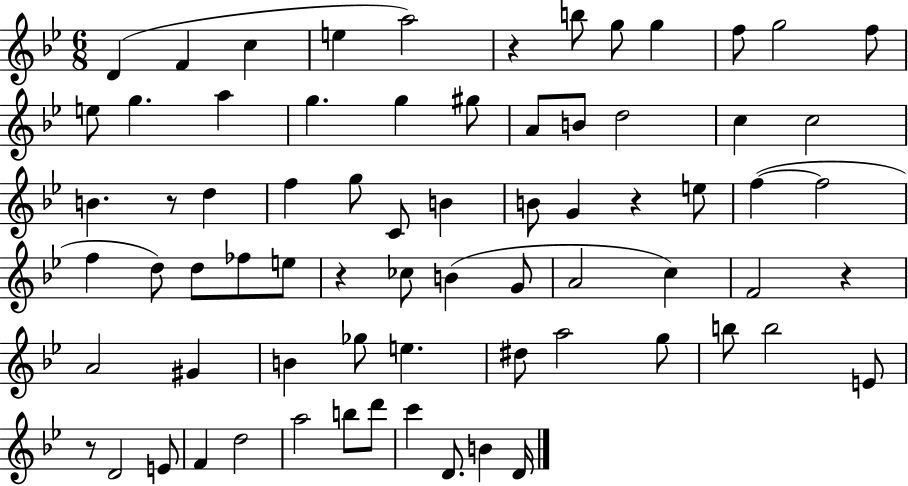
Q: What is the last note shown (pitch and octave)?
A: D4